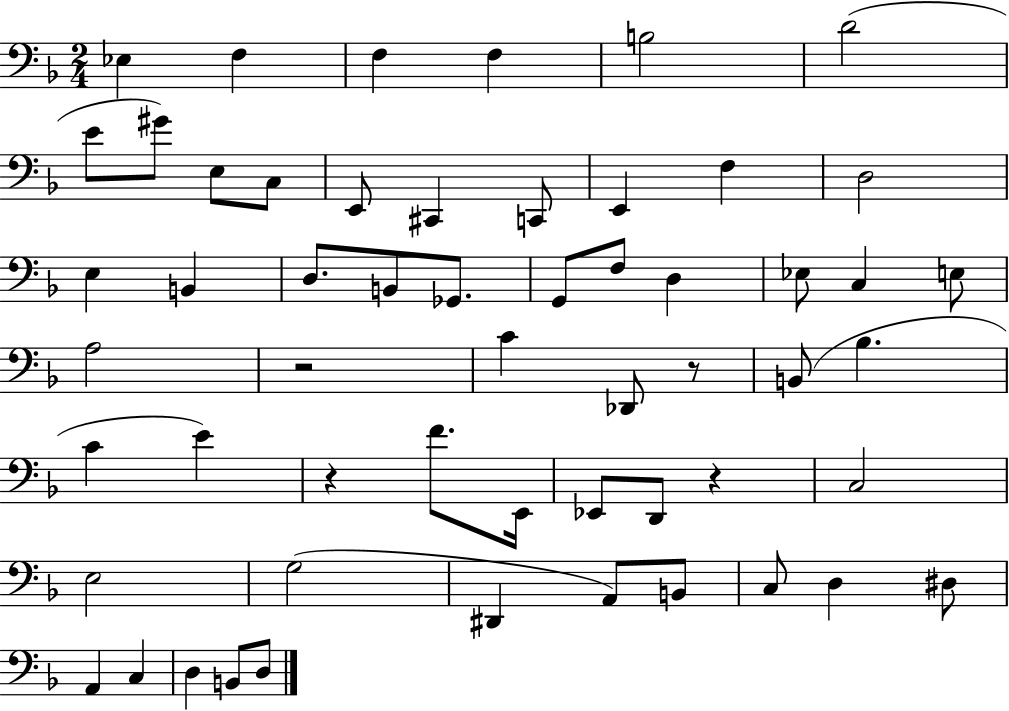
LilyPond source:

{
  \clef bass
  \numericTimeSignature
  \time 2/4
  \key f \major
  ees4 f4 | f4 f4 | b2 | d'2( | \break e'8 gis'8) e8 c8 | e,8 cis,4 c,8 | e,4 f4 | d2 | \break e4 b,4 | d8. b,8 ges,8. | g,8 f8 d4 | ees8 c4 e8 | \break a2 | r2 | c'4 des,8 r8 | b,8( bes4. | \break c'4 e'4) | r4 f'8. e,16 | ees,8 d,8 r4 | c2 | \break e2 | g2( | dis,4 a,8) b,8 | c8 d4 dis8 | \break a,4 c4 | d4 b,8 d8 | \bar "|."
}